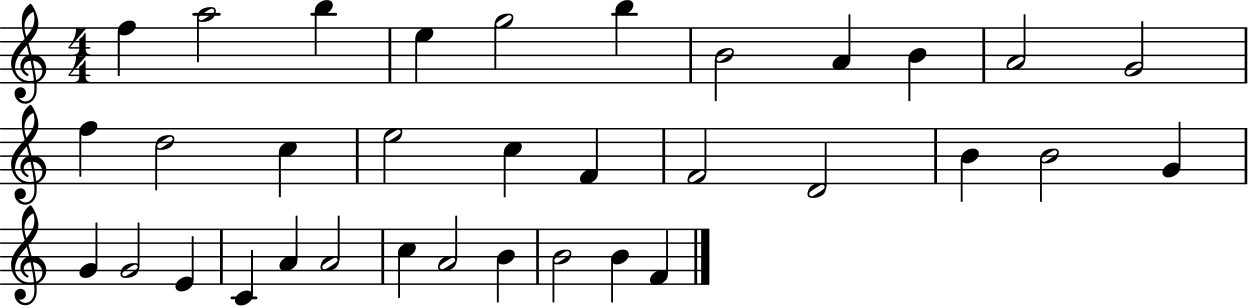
X:1
T:
M:4/4
L:1/8
K:C
f2 a4 b2 | e2 g4 b2 | B4 A2 B2 | A4 G4 |
f2 d4 c2 | e4 c2 F2 | F4 D4 | B2 B4 G2 |
G2 G4 E2 | C2 A2 A4 | c2 A4 B2 | B4 B2 F2 |]